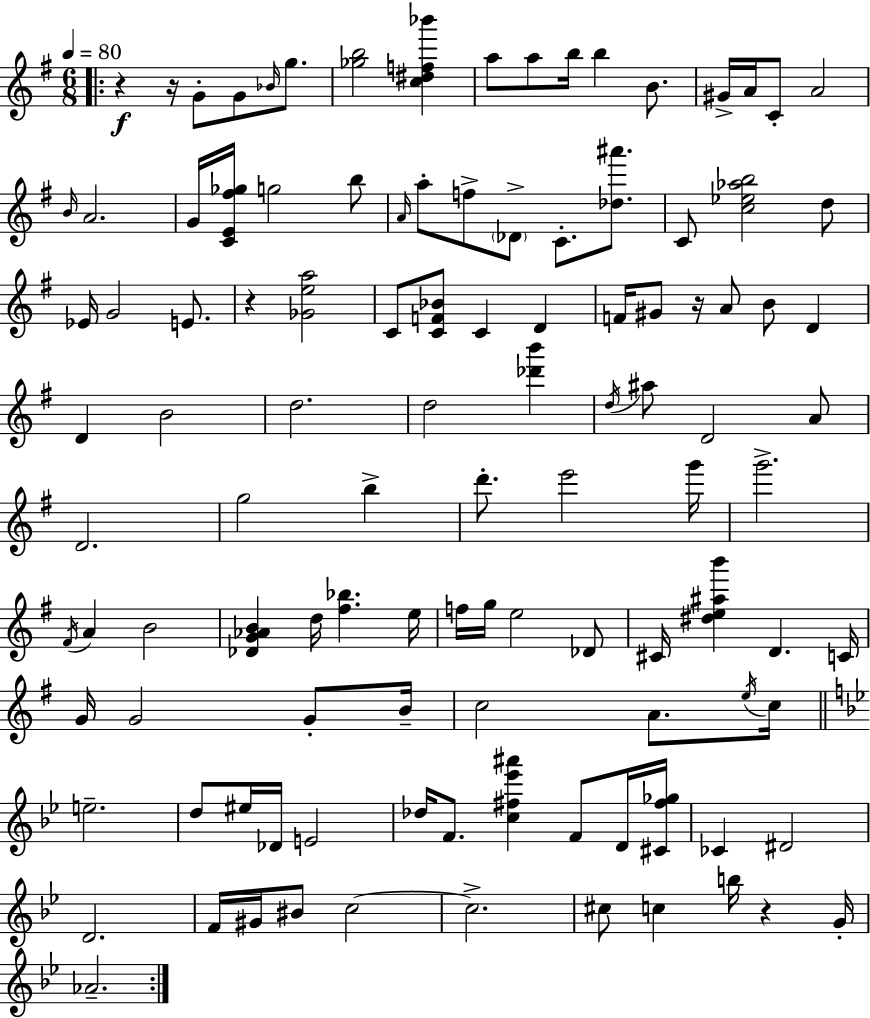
X:1
T:
M:6/8
L:1/8
Q:1/4=80
K:G
|: !f!z2 z/2 .G G {_B/2} g3/2 | [_gb]4 [c^d=f_b']2 | a a b/2 b2 B3/2 | !accent!^G/2 A/2 .C A4 |
{B/2} A6 | G/2 [CEf_g]/2 =g4 b | {A/2} .a !accent!=f !accent!_D .C3/2 [_d^a']3/2 | C [c_e_ab]4 d |
_E/2 G4 =E3/2 | z2 [_Gea]4 | C [C=F_B] C2 D2 | =F/2 ^G z/2 A B D2 |
D2 B4 | d6 | d4 [_d'b']2 | {/d/2} ^a D4 =A |
D6 | g4 !accent!b2 | .d'3/2 e'4 g'/2 | !accent!g'6 |
{/F/2} A2 B4 | [_DG_AB]2 =d/2 [f_b]3 e/2 | =f/2 g/2 e4 _D | ^C/2 [^de^ab']2 =D3 =C/2 |
G/2 G4 .G !tenuto!B/2 | c4 A3/2 {/e/2} c/2 ||
K:Gm
!tenuto!=e6 | d ^e/2 _D/2 =E4 | _d/2 F3/2 [c^fe'^a']2 =F =D/2 [^C^f_g]/2 | _C2 ^D4 |
D6 | F/2 ^G/2 ^B c4- | !accent!c6 | ^c =c2 =b/2 z2 .G/2 |
!tenuto!_A6 :|